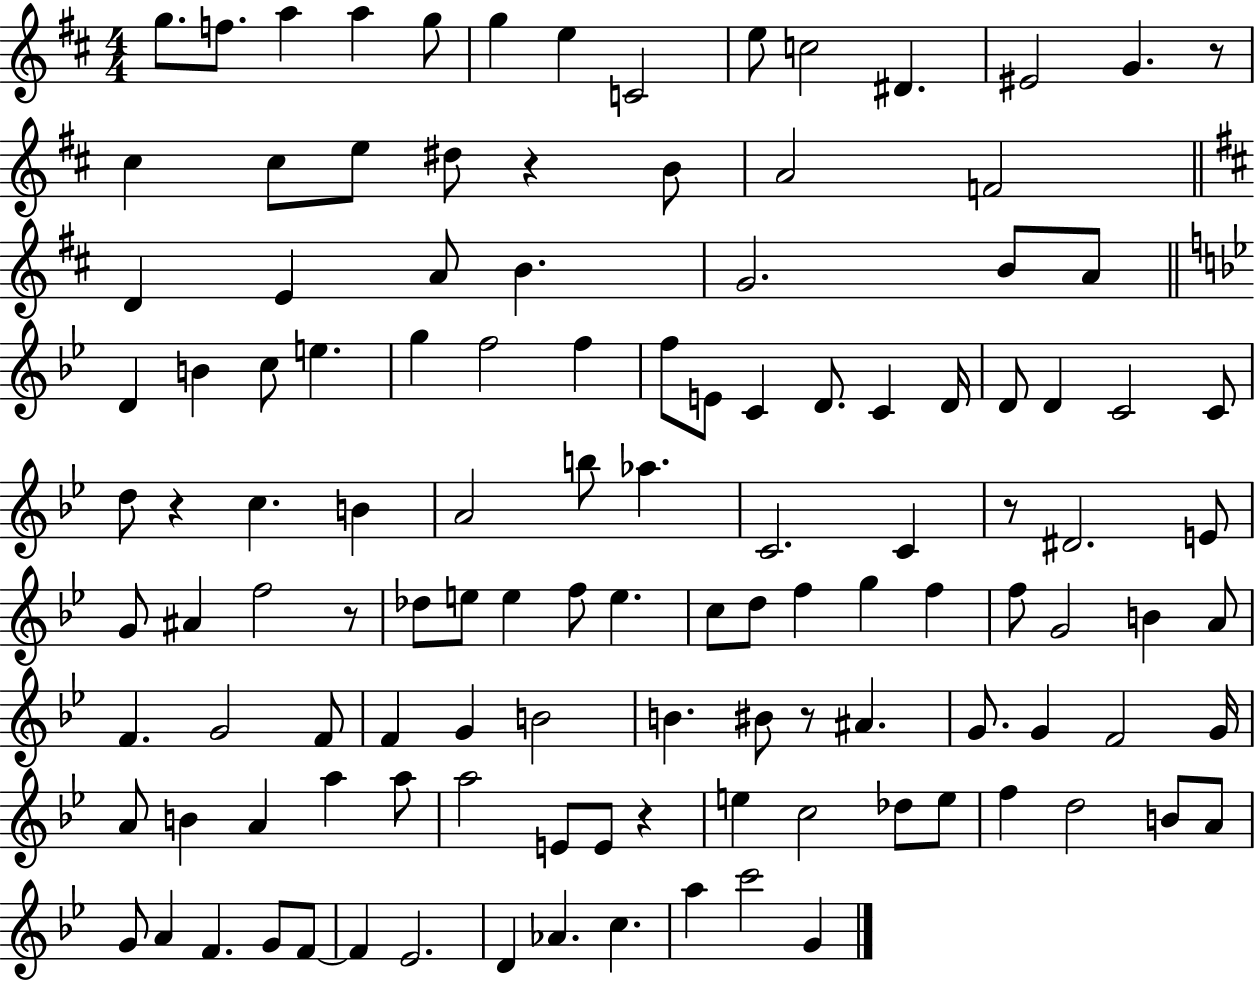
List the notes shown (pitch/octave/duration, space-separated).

G5/e. F5/e. A5/q A5/q G5/e G5/q E5/q C4/h E5/e C5/h D#4/q. E#4/h G4/q. R/e C#5/q C#5/e E5/e D#5/e R/q B4/e A4/h F4/h D4/q E4/q A4/e B4/q. G4/h. B4/e A4/e D4/q B4/q C5/e E5/q. G5/q F5/h F5/q F5/e E4/e C4/q D4/e. C4/q D4/s D4/e D4/q C4/h C4/e D5/e R/q C5/q. B4/q A4/h B5/e Ab5/q. C4/h. C4/q R/e D#4/h. E4/e G4/e A#4/q F5/h R/e Db5/e E5/e E5/q F5/e E5/q. C5/e D5/e F5/q G5/q F5/q F5/e G4/h B4/q A4/e F4/q. G4/h F4/e F4/q G4/q B4/h B4/q. B#4/e R/e A#4/q. G4/e. G4/q F4/h G4/s A4/e B4/q A4/q A5/q A5/e A5/h E4/e E4/e R/q E5/q C5/h Db5/e E5/e F5/q D5/h B4/e A4/e G4/e A4/q F4/q. G4/e F4/e F4/q Eb4/h. D4/q Ab4/q. C5/q. A5/q C6/h G4/q